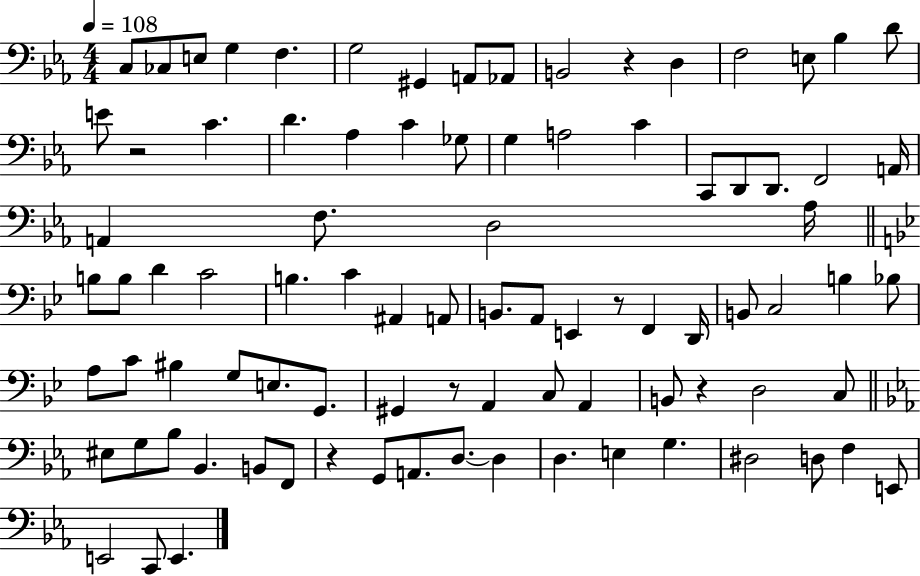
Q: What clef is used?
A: bass